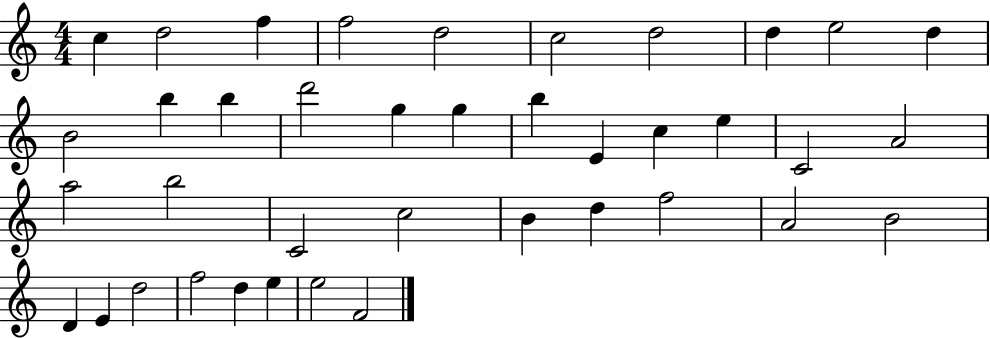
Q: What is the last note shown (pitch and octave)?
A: F4